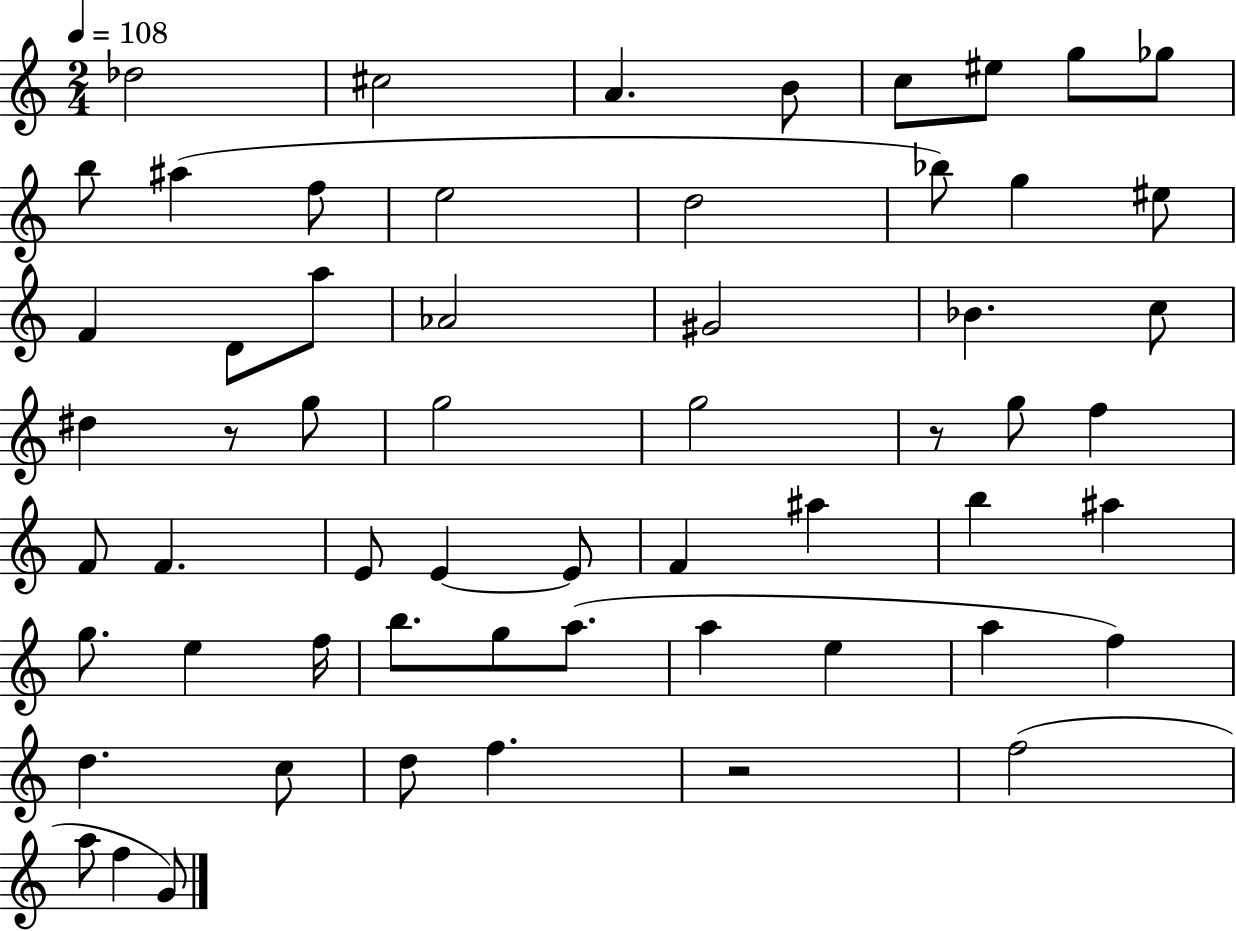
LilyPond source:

{
  \clef treble
  \numericTimeSignature
  \time 2/4
  \key c \major
  \tempo 4 = 108
  des''2 | cis''2 | a'4. b'8 | c''8 eis''8 g''8 ges''8 | \break b''8 ais''4( f''8 | e''2 | d''2 | bes''8) g''4 eis''8 | \break f'4 d'8 a''8 | aes'2 | gis'2 | bes'4. c''8 | \break dis''4 r8 g''8 | g''2 | g''2 | r8 g''8 f''4 | \break f'8 f'4. | e'8 e'4~ e'8 | f'4 ais''4 | b''4 ais''4 | \break g''8. e''4 f''16 | b''8. g''8 a''8.( | a''4 e''4 | a''4 f''4) | \break d''4. c''8 | d''8 f''4. | r2 | f''2( | \break a''8 f''4 g'8) | \bar "|."
}